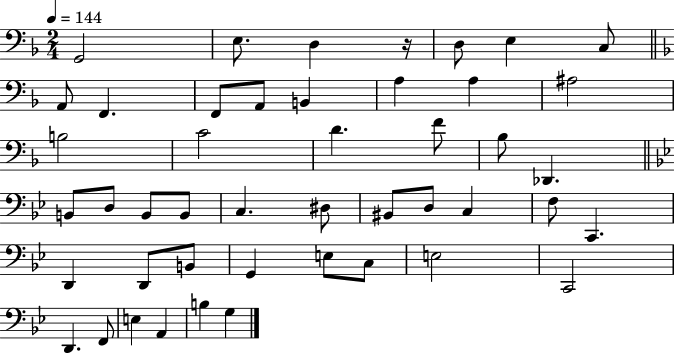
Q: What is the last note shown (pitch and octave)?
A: G3